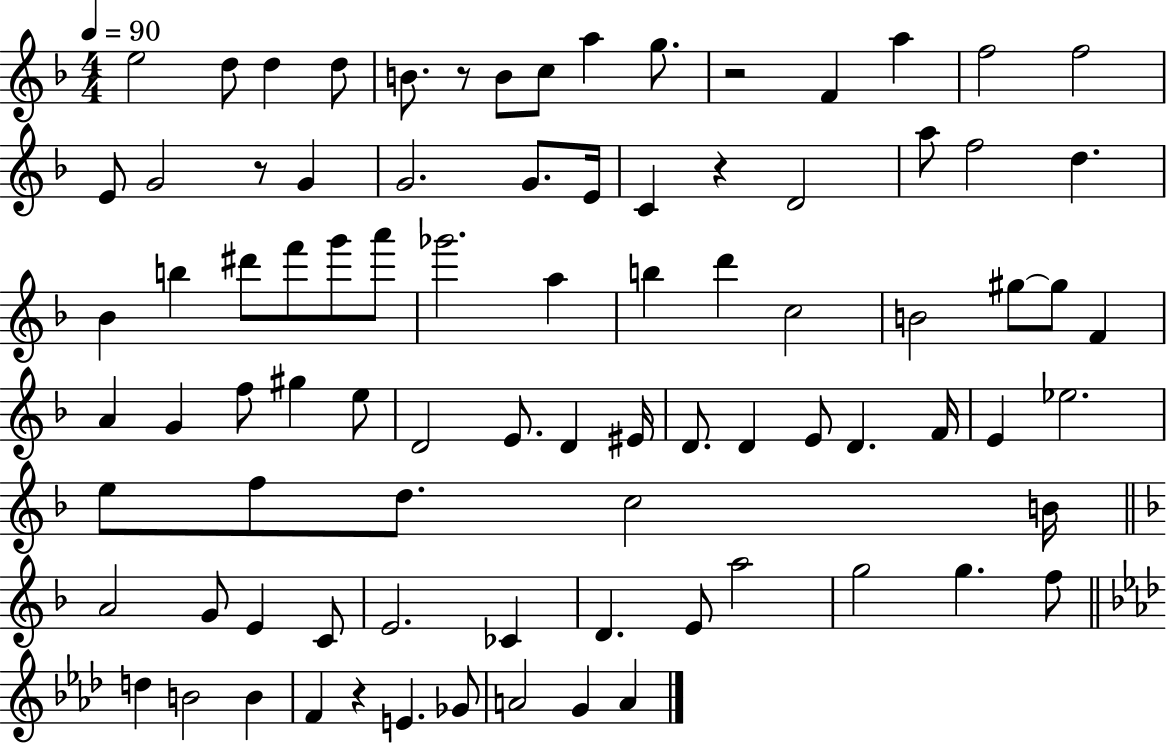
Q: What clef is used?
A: treble